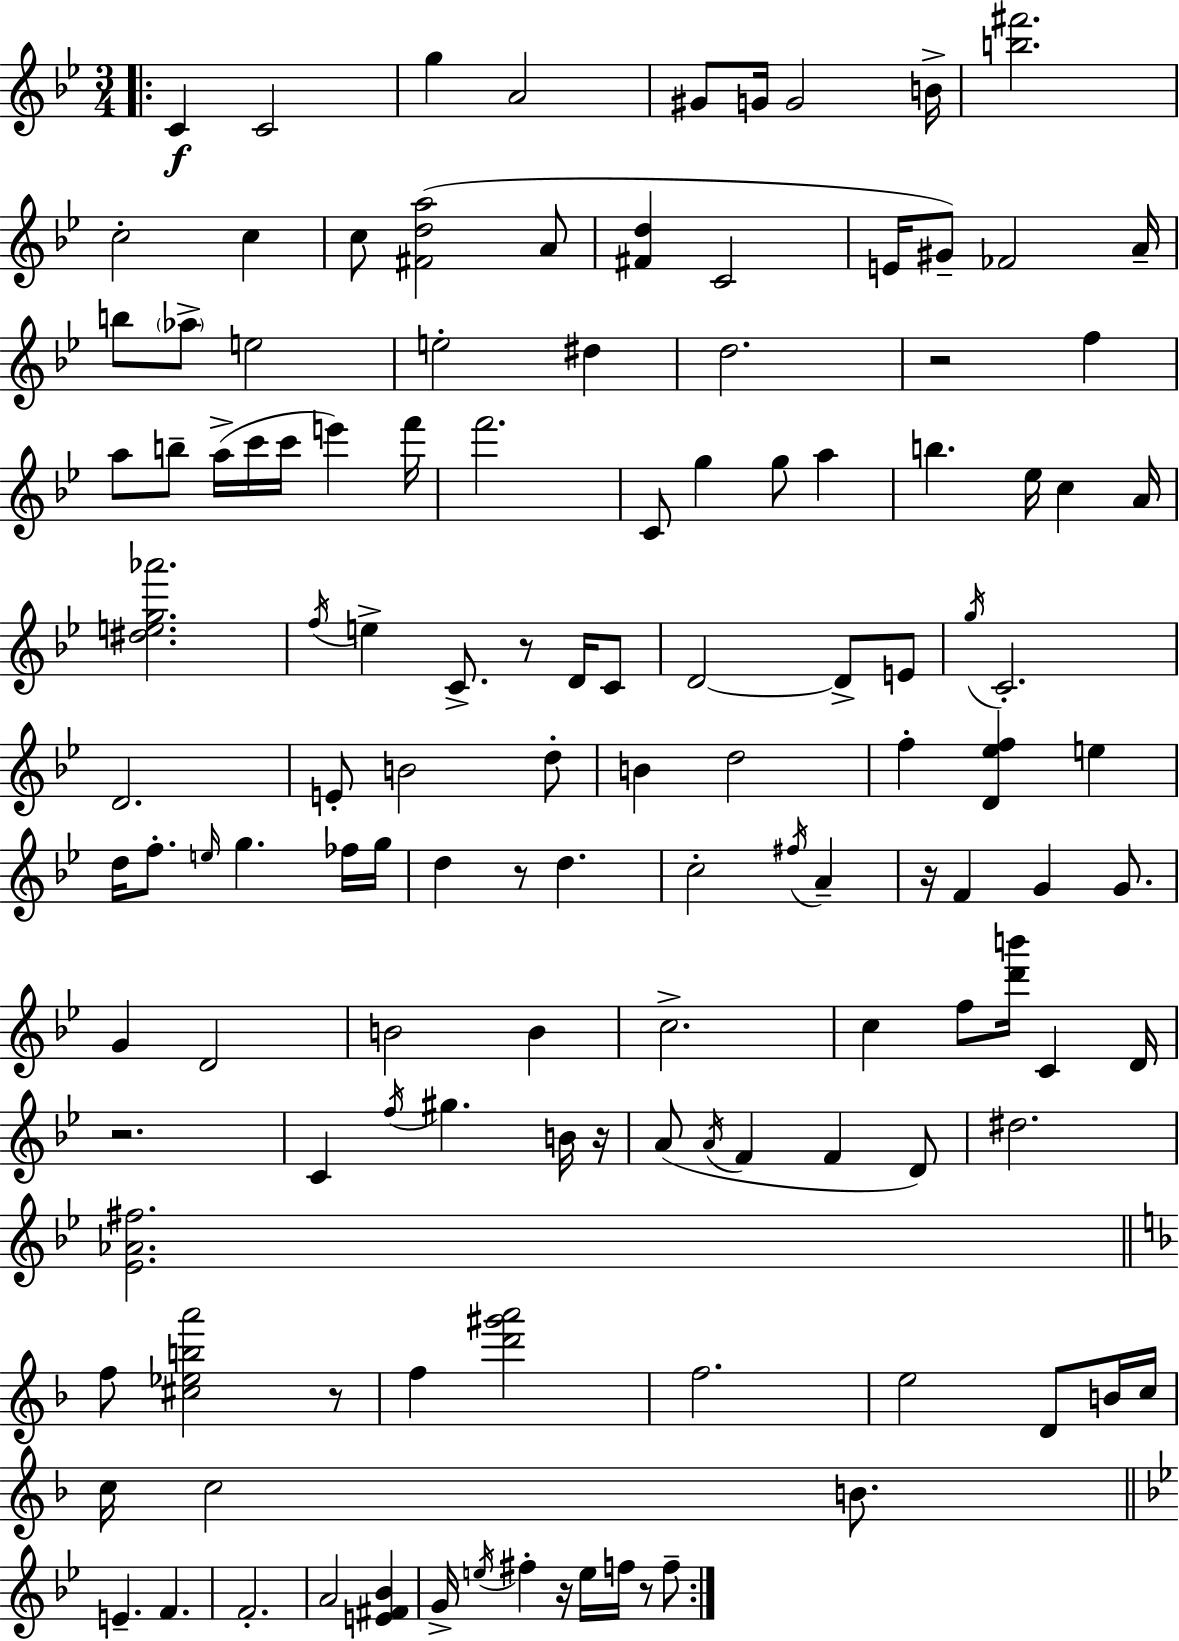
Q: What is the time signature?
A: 3/4